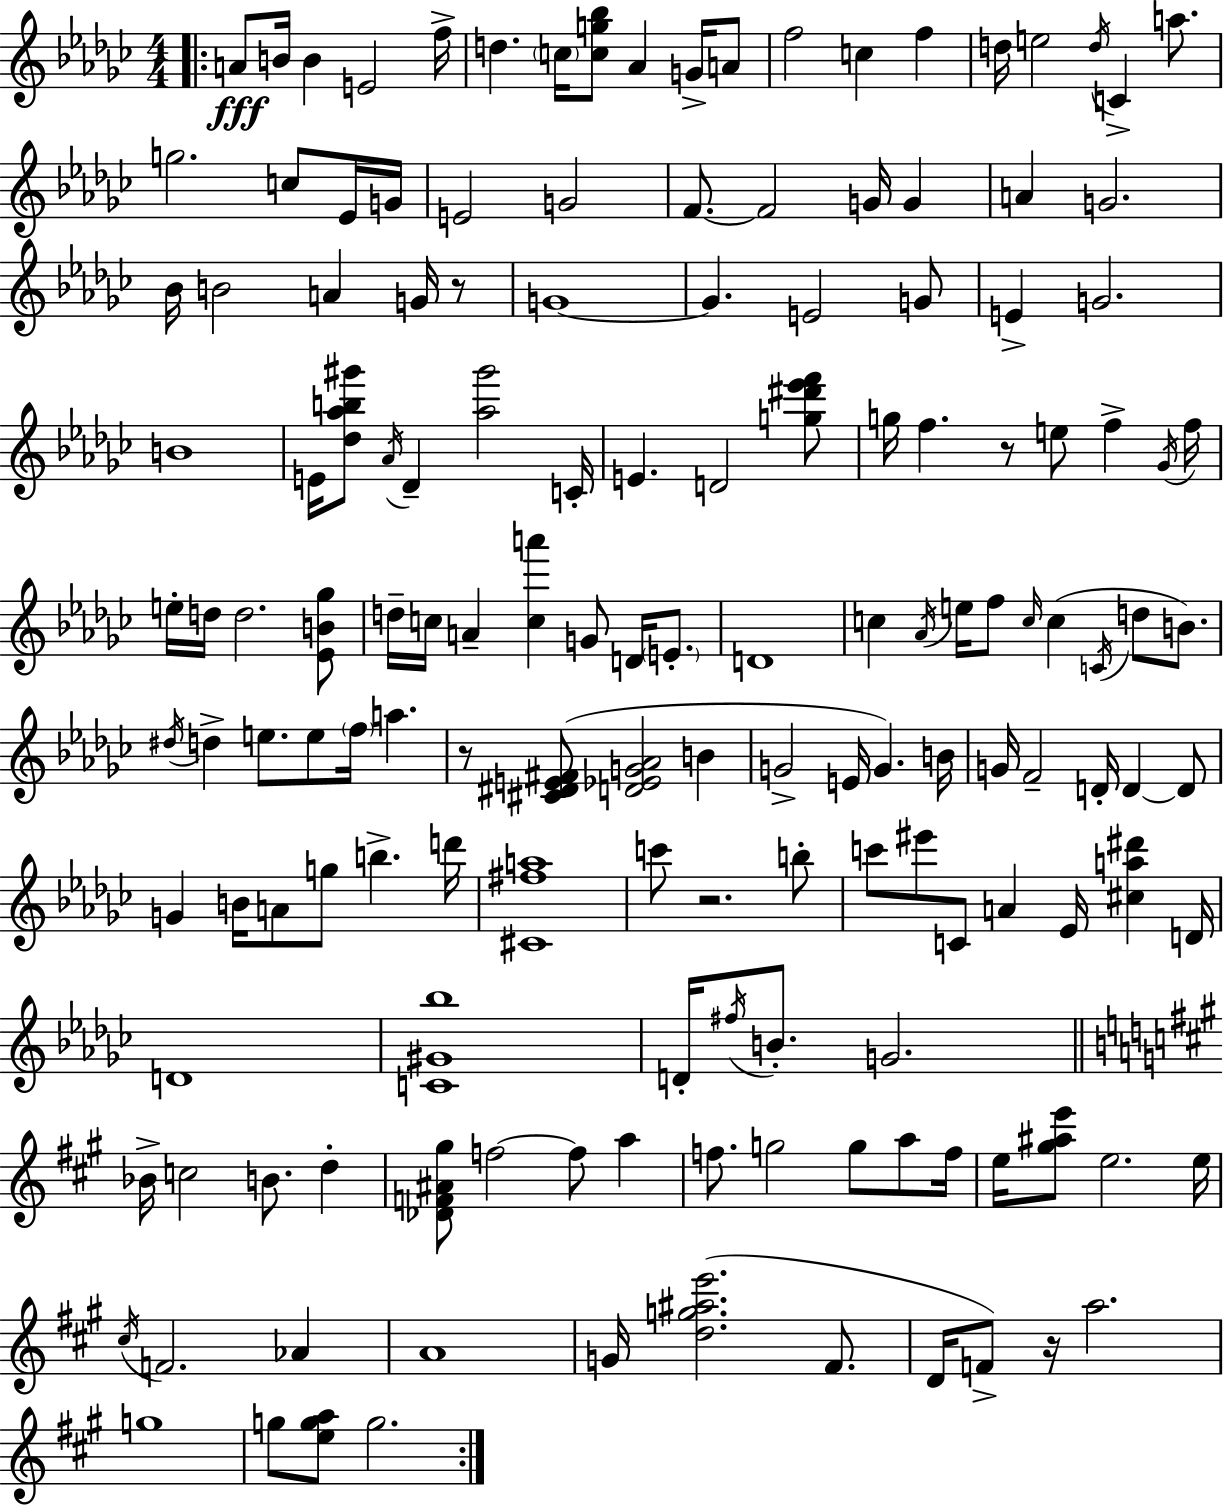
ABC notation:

X:1
T:
M:4/4
L:1/8
K:Ebm
|: !fff!=A =B/2 =B2 =E4 !accent!f/2 | =d3 =c/2 [=c=gb] A2 !accent!=G/2 =A | f4 =c2 f2 | =d/2 =e4 {/=d/2} !accent!=C2 =a3/2 |
=g6 =c E/2 =G/2 | =E4 =G4 | F3/2- F4 =G/2 =G2 | =A2 =G6 |
B/2 =B4 =A2 =G/2 z | =G8- | =G3 =E4 =G | !accent!=E2 =G6 |
=B8 | =E/2 [da=b^g'] {/A/2} !tenuto!D2 [a^g']4 .=C/2 | =E3 =D4 [=g^d'_e'f'] | =g/2 f3 z =e !accent!f2 {/_G/2} f/2 |
.=e/2 =d/2 =d6 [_E=Bg] | !tenuto!=d/2 =c/2 !tenuto!=A2 [=c=a']2 =G =D/2 .=E3/2 | =D8 | =c2 {/A/2} =e/2 f {=c/2} (=c2 {/=C/2} =d =B3/2) |
{/^d/2} !accent!=d2 =e3/2 =e f/2 =a3 | z ([^C^D=E^F] [=D_E=GA]4 =B2 | !accent!=G4 =E/2 =G3) =B/2 | =G/2 !tenuto!F4 .=D/2 =D2- =D |
=G2 =B/2 =A =g !accent!=b3 =d'/2 | [^C^f=a]8 | =c' z6 .=b | =c' ^e' =C =A2 _E/2 [^c=a^d']2 =D/2 |
=D8 | [=C^Gb]8 | .=D/2 {/^f/2} .=B3/2 =G6 ||
K:A
!accent!_B/2 =c4 =B3/2 .d2 | [_D=F^Ag] =f4- =f =a2 | =f3/2 =g4 =g a =f/2 | e/2 [g^ae'] e6 e/2 |
{/c/2} =F6 _A2 | A8 | =G/2 ([d=g^ae']6 F3/2 | D/2 !accent!=F) z/2 a6 |
=g8 | =g [e=ga] =g6 :|